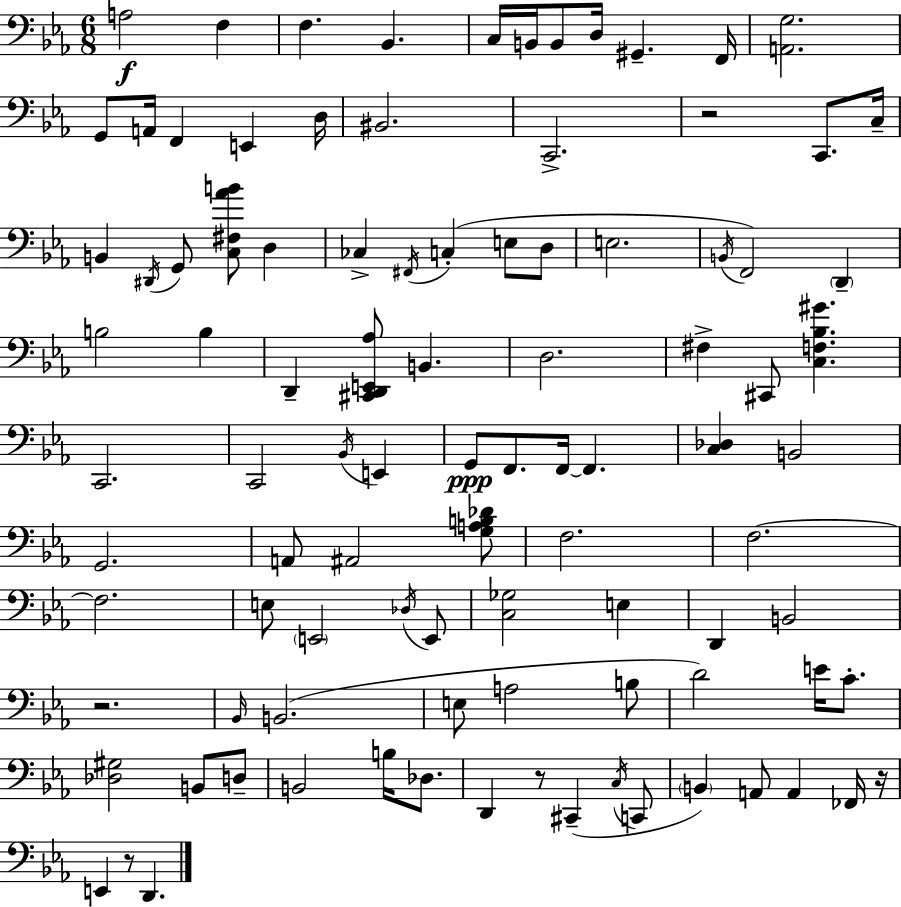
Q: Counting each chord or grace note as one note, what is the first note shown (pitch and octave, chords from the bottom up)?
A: A3